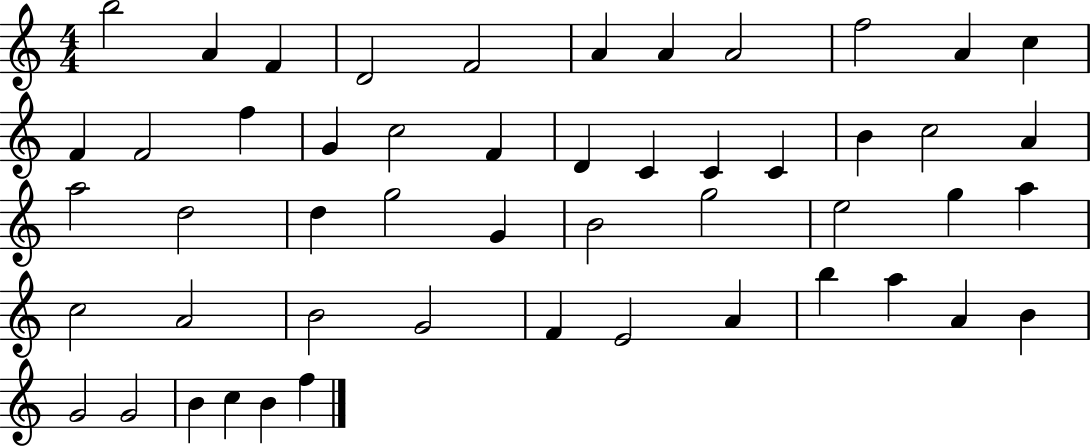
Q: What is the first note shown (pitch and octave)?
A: B5